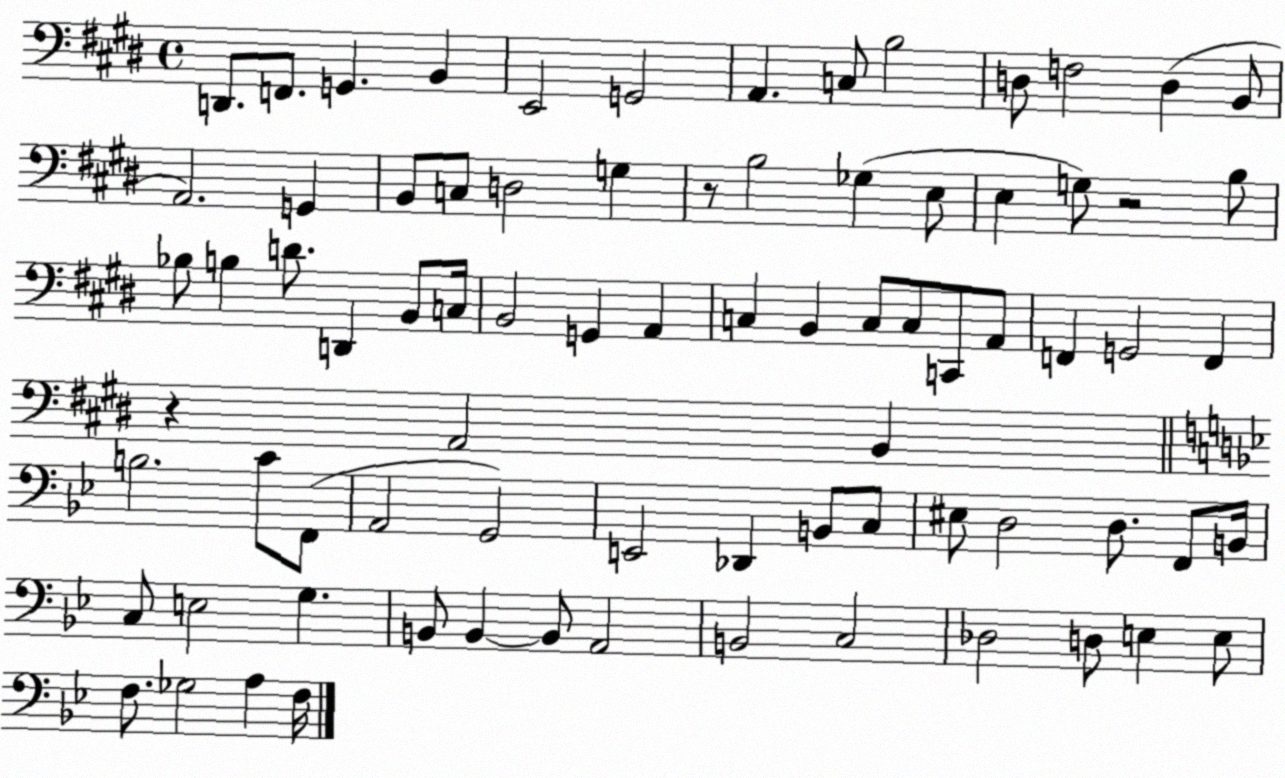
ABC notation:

X:1
T:
M:C
L:1/8
K:E clef=bass
=D,,3/2 =F,,3/2 =G,,3 B,,2 | E,,4 =G,,4 | A,,3 =C, B,4 | =D, =F,4 (=D,2 B,, |
A,,6) =G,,2 | B,, =C, =D,4 =G,2 | z B,4 (_G,2 E, | E,2 =G,) z4 B, |
_B, =B,2 =D3/2 =D,,2 =B,, =C,/2 | B,,4 =G,,2 A,,2 | =C,2 B,,2 =C, =C, =C,, A,, | =F,,2 =G,,4 =F,,2 |
z2 A,,4 B,,2 ||
K:Gm clef=bass
=B,6 C (F,, | A,,4 G,,4) | =E,,4 _D,,2 =B,, C, | ^E, D,4 D,3/2 F,, =B,,/2 |
C, =E,4 G,3 | =B,, =B,,2- =B,, A,,4 | =B,,4 C,4 | _D,4 =D, =E,2 =E, |
F,3/2 _G,4 A,2 F,/2 |]